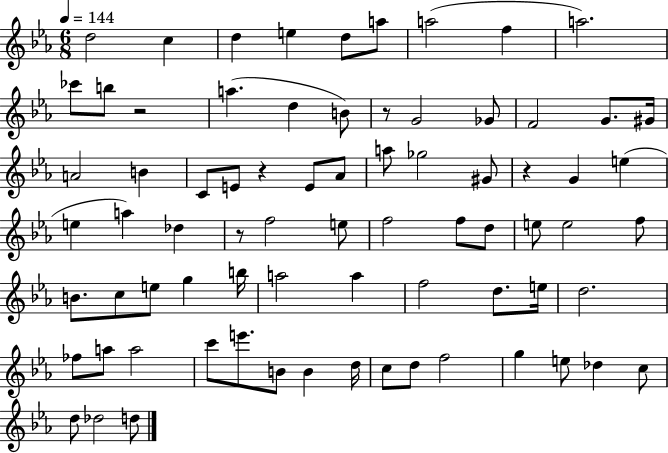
X:1
T:
M:6/8
L:1/8
Q:1/4=144
K:Eb
d4 c2 | d2 =e2 d =a | (=a4 f2 | =a6) |
_c' =b z4 | (=a3 d2 =B) | z G4 _G | F4 G3/2 ^G/2 |
=A4 =B2 | C =E z2 =E A | =a _g4 ^G | z2 G2 (=e2 |
=e2 =a2) _d2 | z f4 =e | f4 f d | =e =e4 f |
=B3/2 c =e g2 =b/2 | =a4 =a2 | f4 d3/2 =e/2 | d6 |
_f =a =a4 | c' =e'3/2 =B =B2 d/2 | c d f4 | g2 =e _d2 c |
d _d4 =d |]